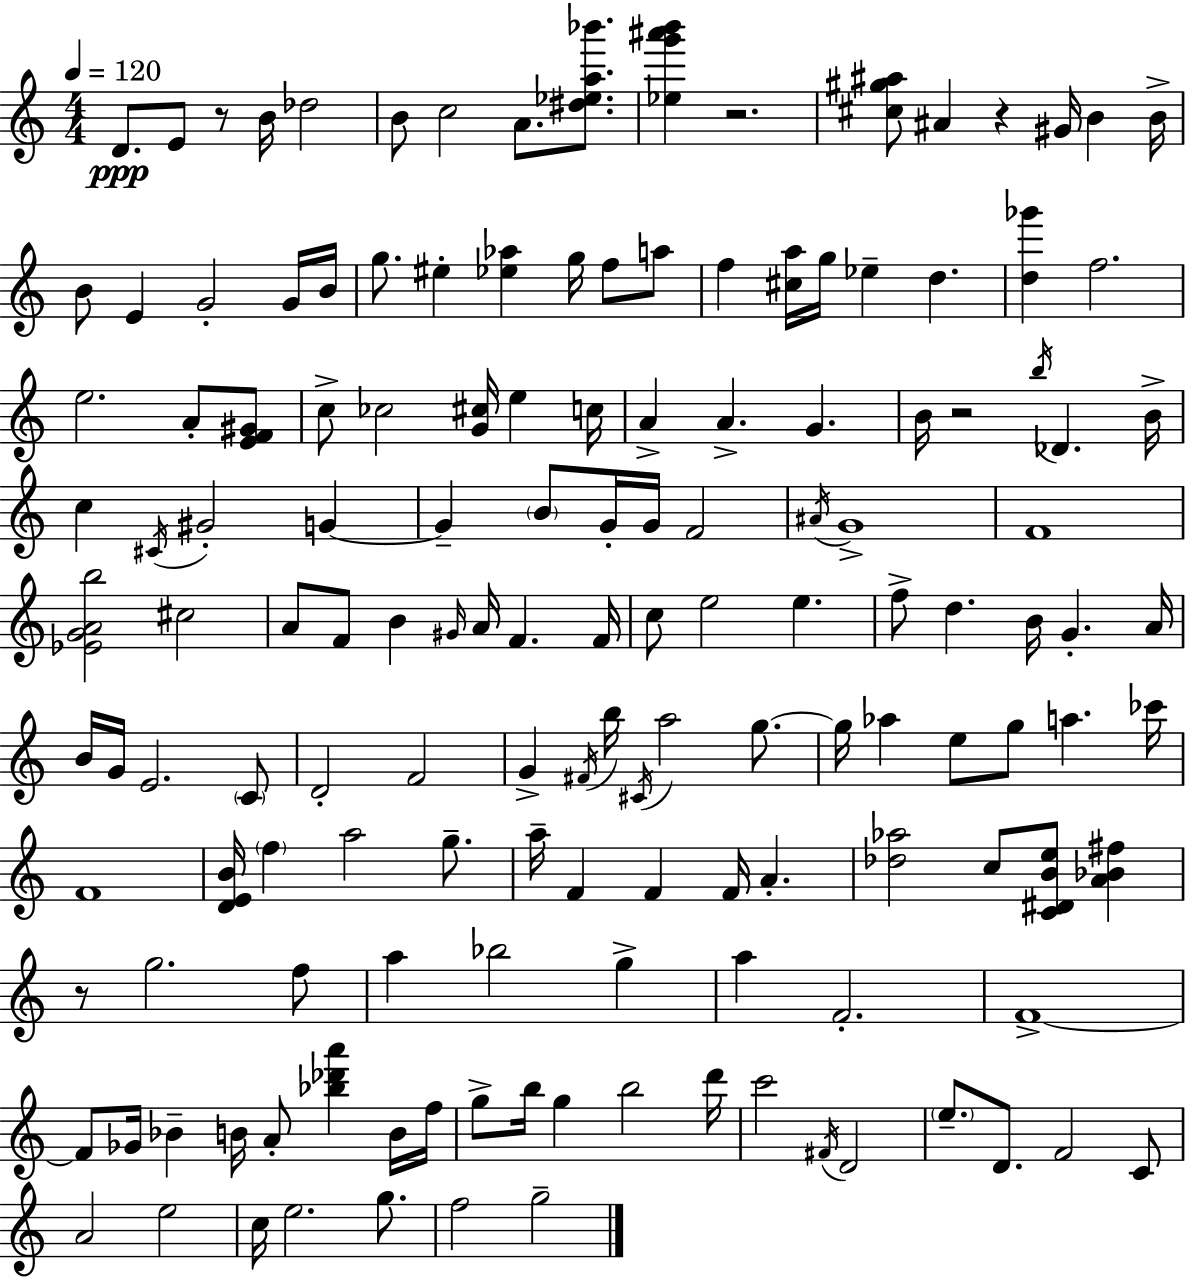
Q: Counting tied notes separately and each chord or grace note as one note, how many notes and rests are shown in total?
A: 148